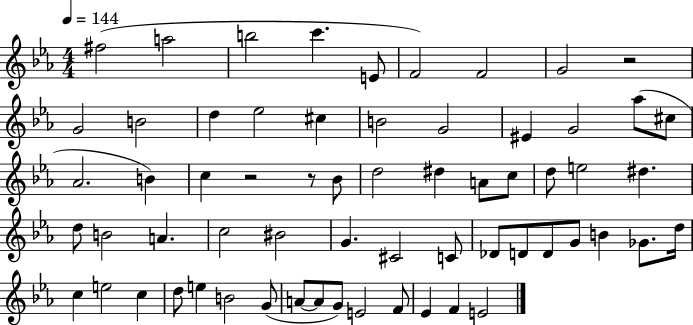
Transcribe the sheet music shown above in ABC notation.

X:1
T:
M:4/4
L:1/8
Q:1/4=144
K:Eb
(^f4 =a4 | =b4 c'3 =E | F4) F4 | G4 z4 |
G4 =B4 | d2 e4 ^c2 | =B4 G4 | ^E2 G4 (a ^c |
A6 =B2) | c2 z4 z B | d4 ^d2 =A c | d =e4 ^d3 |
d =B4 =A3 | c4 ^B4 | G3 ^C4 =C | _D =D =D G =B2 _G3/2 =d/2 |
c2 =e4 c2 | d =e2 =B4 (G | =A- =A G) =E4 F | E2 F2 =E4 |]